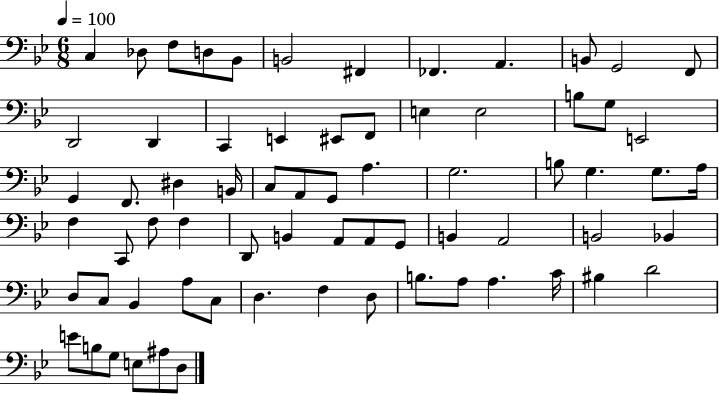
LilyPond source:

{
  \clef bass
  \numericTimeSignature
  \time 6/8
  \key bes \major
  \tempo 4 = 100
  c4 des8 f8 d8 bes,8 | b,2 fis,4 | fes,4. a,4. | b,8 g,2 f,8 | \break d,2 d,4 | c,4 e,4 eis,8 f,8 | e4 e2 | b8 g8 e,2 | \break g,4 f,8. dis4 b,16 | c8 a,8 g,8 a4. | g2. | b8 g4. g8. a16 | \break f4 c,8 f8 f4 | d,8 b,4 a,8 a,8 g,8 | b,4 a,2 | b,2 bes,4 | \break d8 c8 bes,4 a8 c8 | d4. f4 d8 | b8. a8 a4. c'16 | bis4 d'2 | \break e'8 b8 g8 e8 ais8 d8 | \bar "|."
}